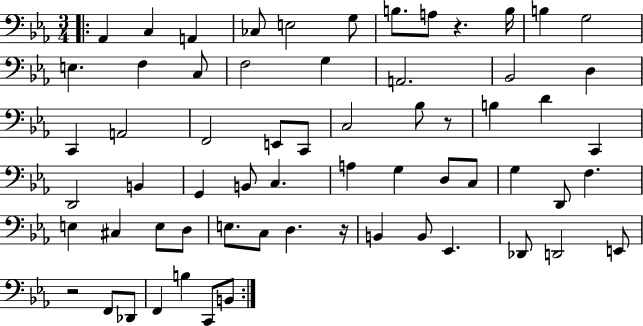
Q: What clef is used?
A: bass